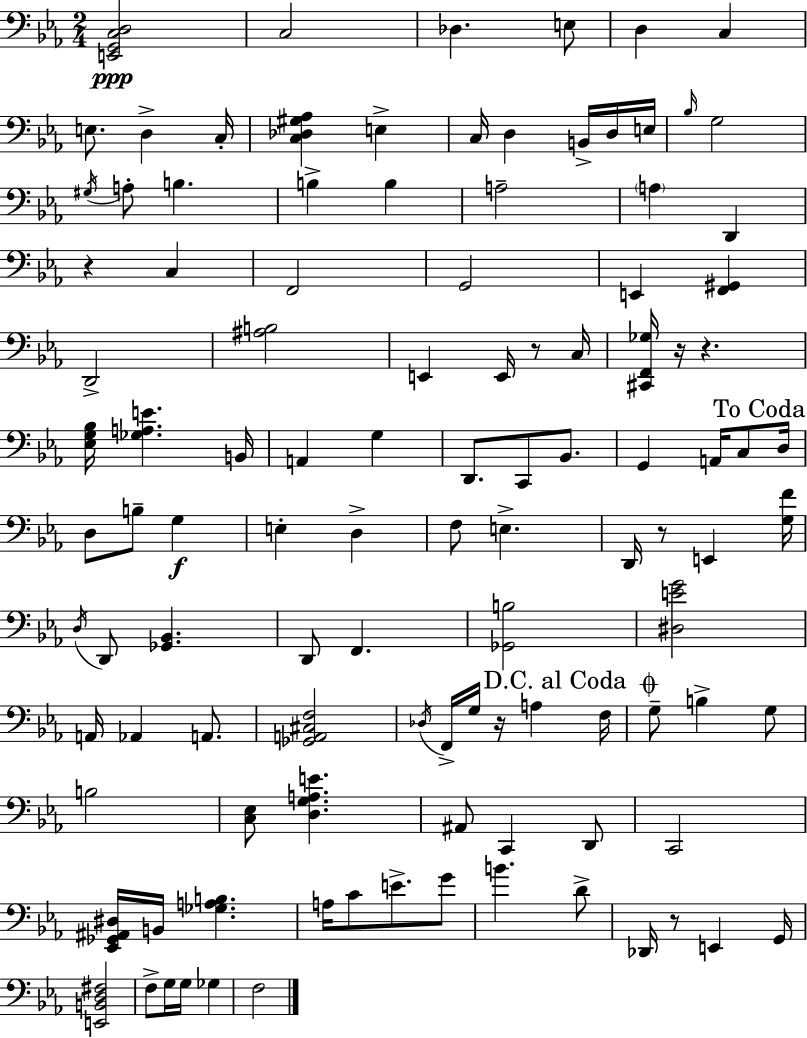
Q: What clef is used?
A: bass